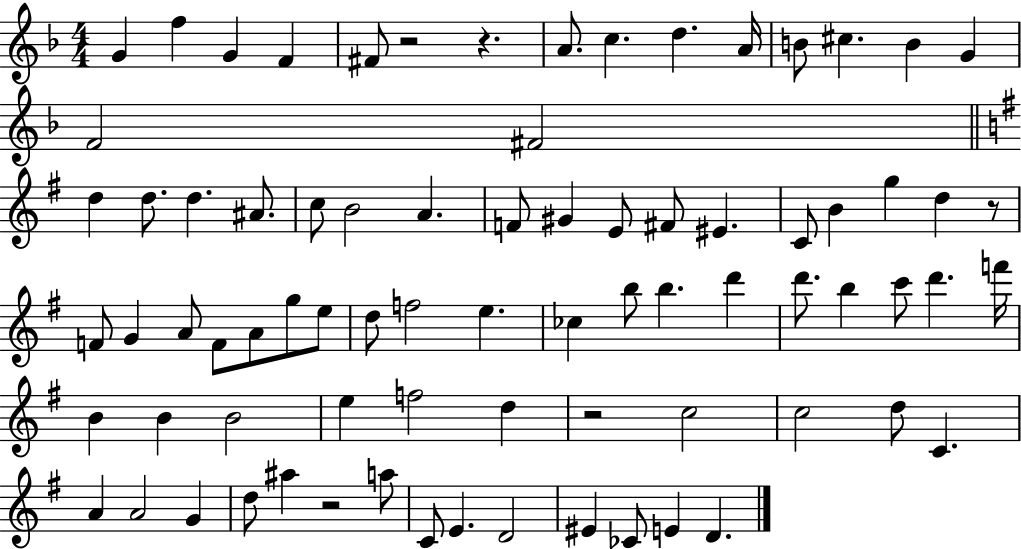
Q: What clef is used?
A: treble